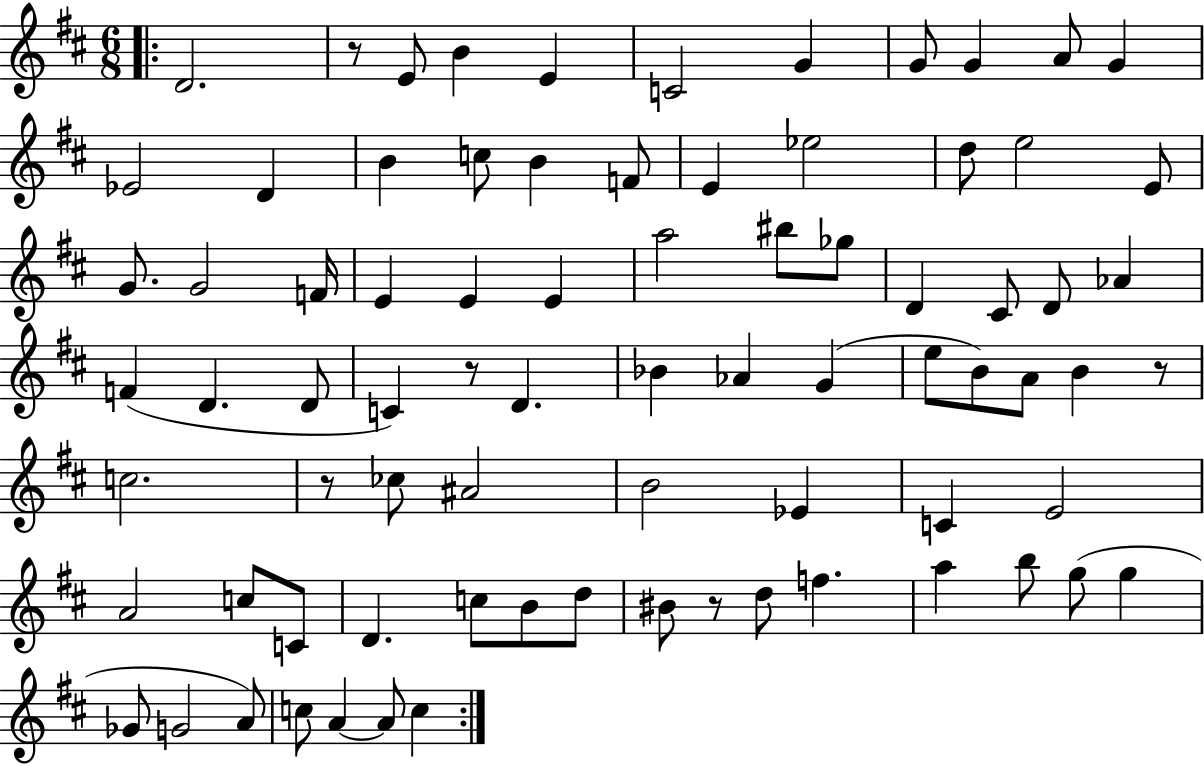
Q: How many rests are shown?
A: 5